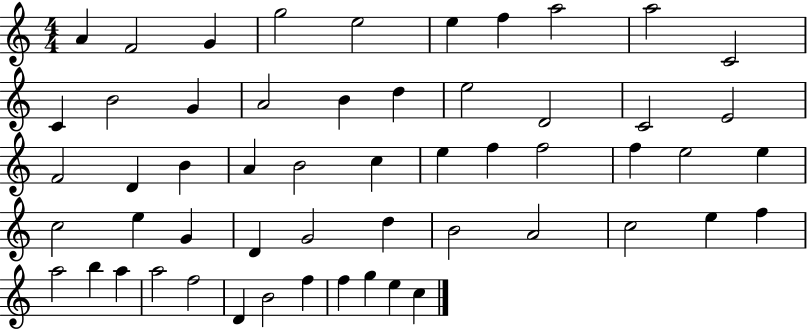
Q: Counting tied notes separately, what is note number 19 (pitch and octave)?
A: C4